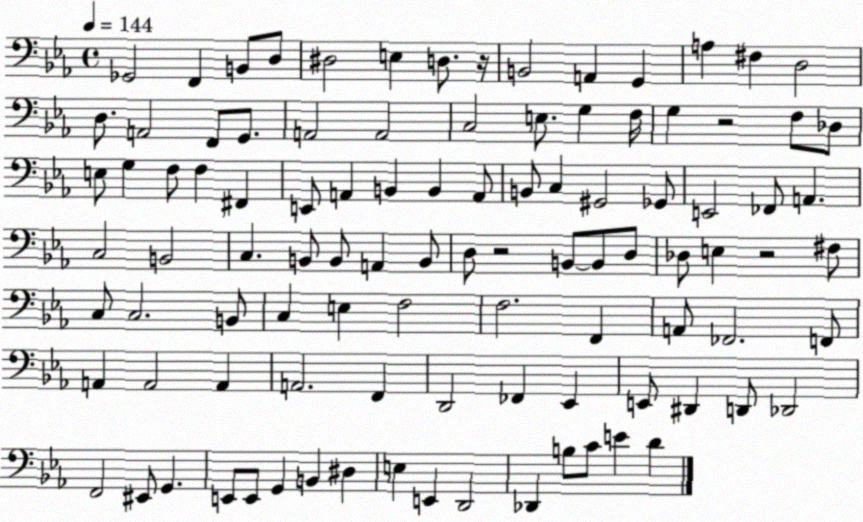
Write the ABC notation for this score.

X:1
T:
M:C
L:1/8
Q:1/4=144
K:Eb clef=bass
_G,,4 F,,2 =B,, D, | ^D,4 =E,2 =D,3/2 z/2 | =B,,4 =A,,2 G,,2 | =A,2 ^F,2 D,4 |
D,3/2 =A,,4 F,, G,,3/2 | =A,,4 =A,,4 | C,4 =E,3/2 G,2 F,/2 | G,2 z4 F, _D, |
=E, G,2 F, F,2 ^F,,2 | =E,, =A,,2 =B,,2 =B,,2 =A,, | =B,, C,2 ^G,,4 _G,, | =E,,4 _F,, =A,,3 |
C,4 =B,,4 | C,3 =B,, =B,, =A,,2 =B,, | D, z4 =B,,- =B,, D, | _D, =E,2 z4 ^F, |
C, C,6 =B,, | C,2 =E,2 F,4 | F,6 F,,2 | =A,, _F,,6 =F,, |
=A,,2 =A,,4 =A,,2 | =A,,6 F,,2 | D,,4 _F,,2 E,,2 | =E,, ^D,,2 =D,, _D,,4 |
F,,4 ^E,, G,,3 | =E,, =E,, G,,2 =B,,2 ^D,2 | =E,2 =E,,2 D,,4 | _D,,2 =B, C =E2 =D2 |]